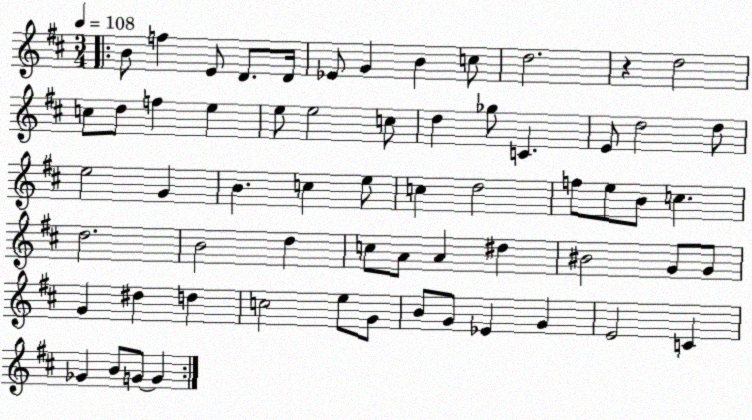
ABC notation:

X:1
T:
M:3/4
L:1/8
Q:1/4=108
K:D
|: B =f2 E D3/2 D/2 | _E G2 B2 =c | d6 | z2 d4 |
=c d =f2 e2 | e e4 =c | d2 _g =C3 | E d4 d |
e4 G2 | B3 =c2 e | =c2 d4 | =f e B =c3 |
d6 | B4 d2 | =c A A2 ^d2 | ^B4 G G |
G2 ^d2 =d2 | =c4 e G | B G _E2 G2 | E4 =C2 |
_G2 B =G- =G2 :|